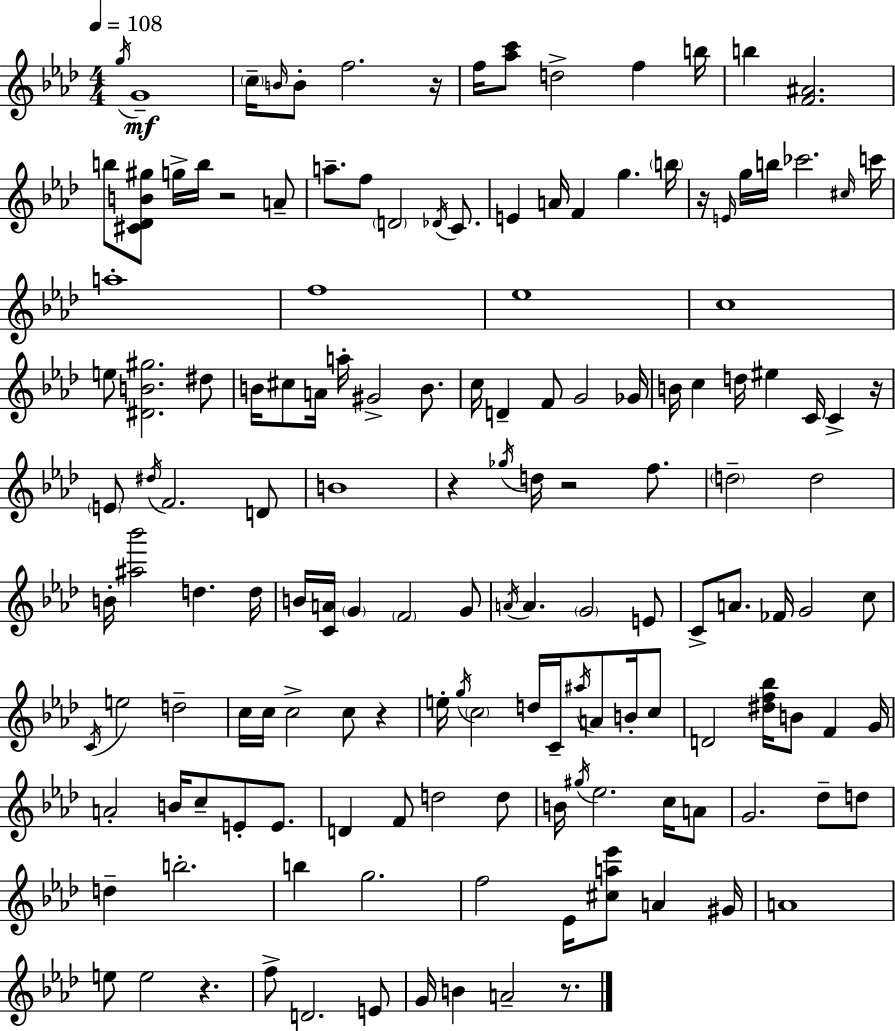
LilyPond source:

{
  \clef treble
  \numericTimeSignature
  \time 4/4
  \key f \minor
  \tempo 4 = 108
  \acciaccatura { g''16 }\mf g'1-- | \parenthesize c''16-- \grace { b'16 } b'8-. f''2. r16 | f''16 <aes'' c'''>8 d''2-> f''4 b''16 | b''4 <f' ais'>2. | \break b''8 <cis' des' b' gis''>8 g''16-> b''16 r2 a'8-- | a''8.-- f''8 \parenthesize d'2 \acciaccatura { des'16 } c'8. | e'4 a'16 f'4 g''4. \parenthesize b''16 | r16 \grace { e'16 } g''16 b''16 ces'''2. \grace { cis''16 } c'''16 | \break a''1-. | f''1 | ees''1 | c''1 | \break e''8 <dis' b' gis''>2. dis''8 | b'16 cis''8 a'16 a''16-. gis'2-> b'8. | c''16 d'4-- f'8 g'2 ges'16 | b'16 c''4 d''16 eis''4 c'16 c'4-> r16 | \break \parenthesize e'8 \acciaccatura { dis''16 } f'2. d'8 | b'1 | r4 \acciaccatura { ges''16 } d''16 r2 f''8. | \parenthesize d''2-- d''2 | \break b'16-. <ais'' bes'''>2 d''4. d''16 | b'16 <c' a'>16 \parenthesize g'4 \parenthesize f'2 g'8 | \acciaccatura { a'16 } a'4. \parenthesize g'2 e'8 | c'8-> a'8. fes'16 g'2 c''8 | \break \acciaccatura { c'16 } e''2 d''2-- | c''16 c''16 c''2-> c''8 r4 | e''16-. \acciaccatura { g''16 } \parenthesize c''2 d''16 c'16-- \acciaccatura { ais''16 } a'8 b'16-. c''8 | d'2 <dis'' f'' bes''>16 b'8 f'4 g'16 | \break a'2-. b'16 c''8-- e'8-. e'8. | d'4 f'8 d''2 d''8 | b'16 \acciaccatura { gis''16 } ees''2. c''16 a'8 | g'2. des''8-- d''8 | \break d''4-- b''2.-. | b''4 g''2. | f''2 ees'16 <cis'' a'' ees'''>8 a'4 gis'16 | a'1 | \break e''8 e''2 r4. | f''8-> d'2. e'8 | g'16 b'4 a'2-- r8. | \bar "|."
}